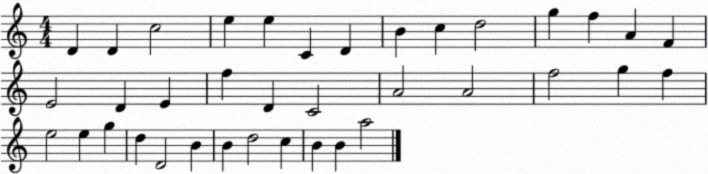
X:1
T:
M:4/4
L:1/8
K:C
D2 D2 c4 | e2 e2 C2 D2 | B2 c2 d4 | g2 f2 A2 F2 |
E4 D2 E2 | f2 D2 C4 | A4 A4 | f4 g2 f2 |
e4 e2 g2 | d2 D4 B2 | B2 d4 c2 | B2 B2 a4 |]